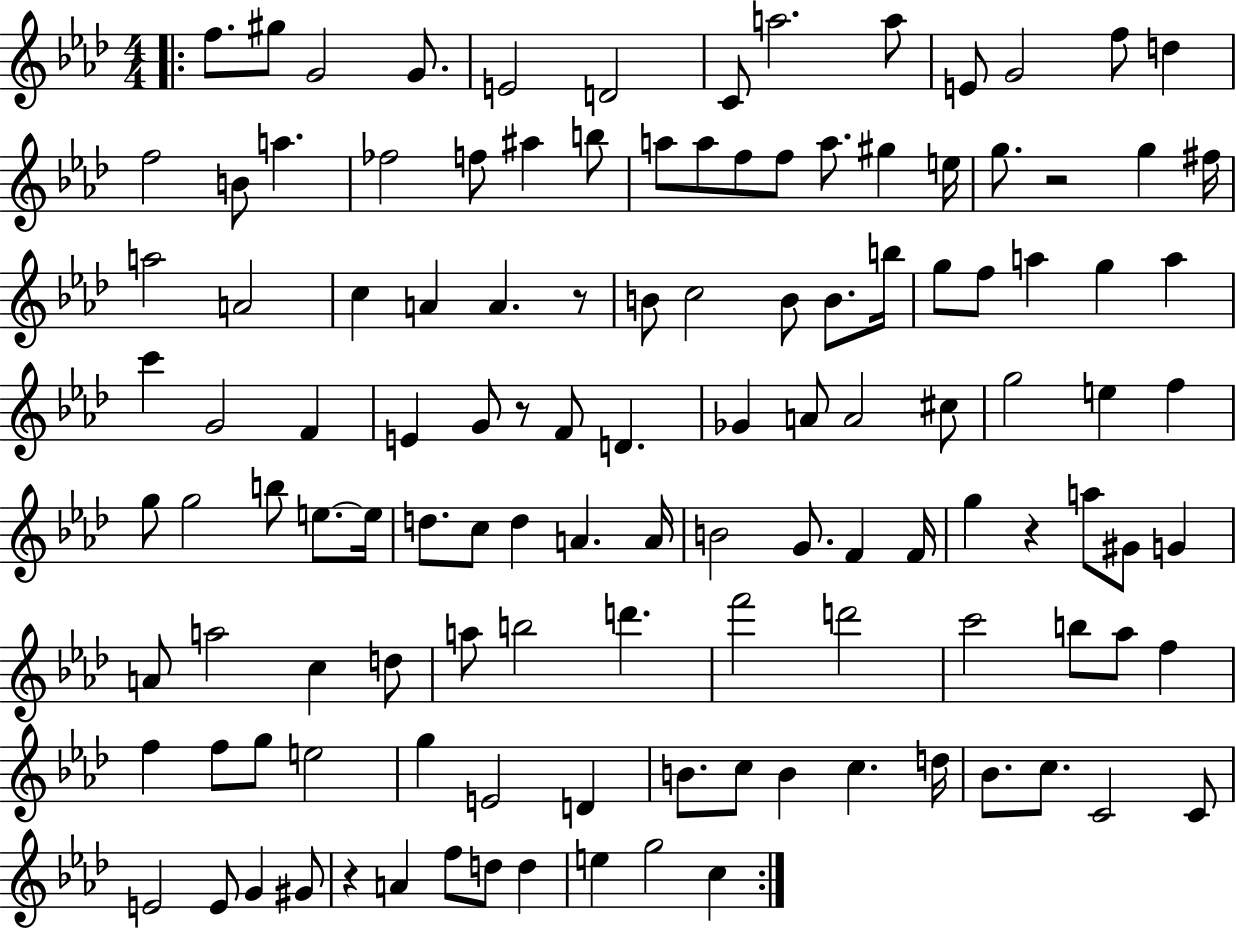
X:1
T:
M:4/4
L:1/8
K:Ab
|: f3/2 ^g =G4 =G3/2 | =E4 =D4 | C =a6 =a | =E G4 f =d2 |
f4 =B =a3 | _f4 =f ^a2 =b | =a =a f f =a3/2 ^g2 =e/2 | g3/2 z4 g2 ^f/2 |
=a4 =A4 | c2 =A2 =A3 z | =B c4 =B =B3/2 =b/2 | g f =a2 g2 =a2 |
c'2 G4 F2 | =E2 G z F =D3 | _G2 =A =A4 ^c | g4 =e2 f2 |
g g4 =b =e3/2- =e/2 | =d3/2 c =d2 =A3 =A/2 | =B4 G3/2 F2 F/2 | g2 z2 =a ^G =G2 |
=A =a4 c2 =d | =a =b4 =d'3 | f'4 =d'4 | c'4 =b a f2 |
f2 f g =e4 | g2 =E4 =D2 | =B3/2 c =B2 c3 =d/2 | B3/2 c3/2 C4 C |
=E4 =E G2 ^G | z2 =A2 f =d =d2 | =e2 g4 c2 :|